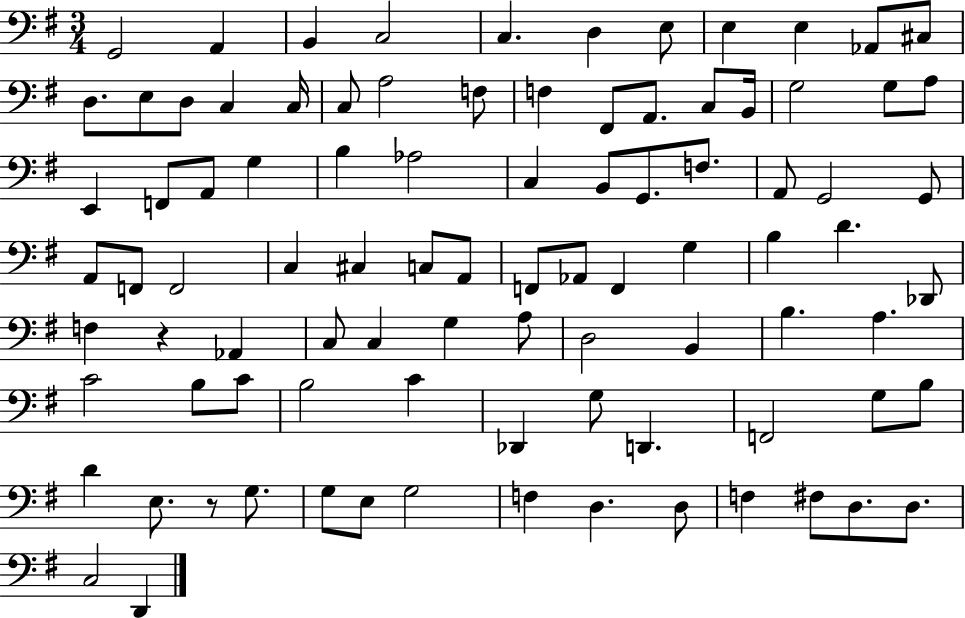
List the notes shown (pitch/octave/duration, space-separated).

G2/h A2/q B2/q C3/h C3/q. D3/q E3/e E3/q E3/q Ab2/e C#3/e D3/e. E3/e D3/e C3/q C3/s C3/e A3/h F3/e F3/q F#2/e A2/e. C3/e B2/s G3/h G3/e A3/e E2/q F2/e A2/e G3/q B3/q Ab3/h C3/q B2/e G2/e. F3/e. A2/e G2/h G2/e A2/e F2/e F2/h C3/q C#3/q C3/e A2/e F2/e Ab2/e F2/q G3/q B3/q D4/q. Db2/e F3/q R/q Ab2/q C3/e C3/q G3/q A3/e D3/h B2/q B3/q. A3/q. C4/h B3/e C4/e B3/h C4/q Db2/q G3/e D2/q. F2/h G3/e B3/e D4/q E3/e. R/e G3/e. G3/e E3/e G3/h F3/q D3/q. D3/e F3/q F#3/e D3/e. D3/e. C3/h D2/q